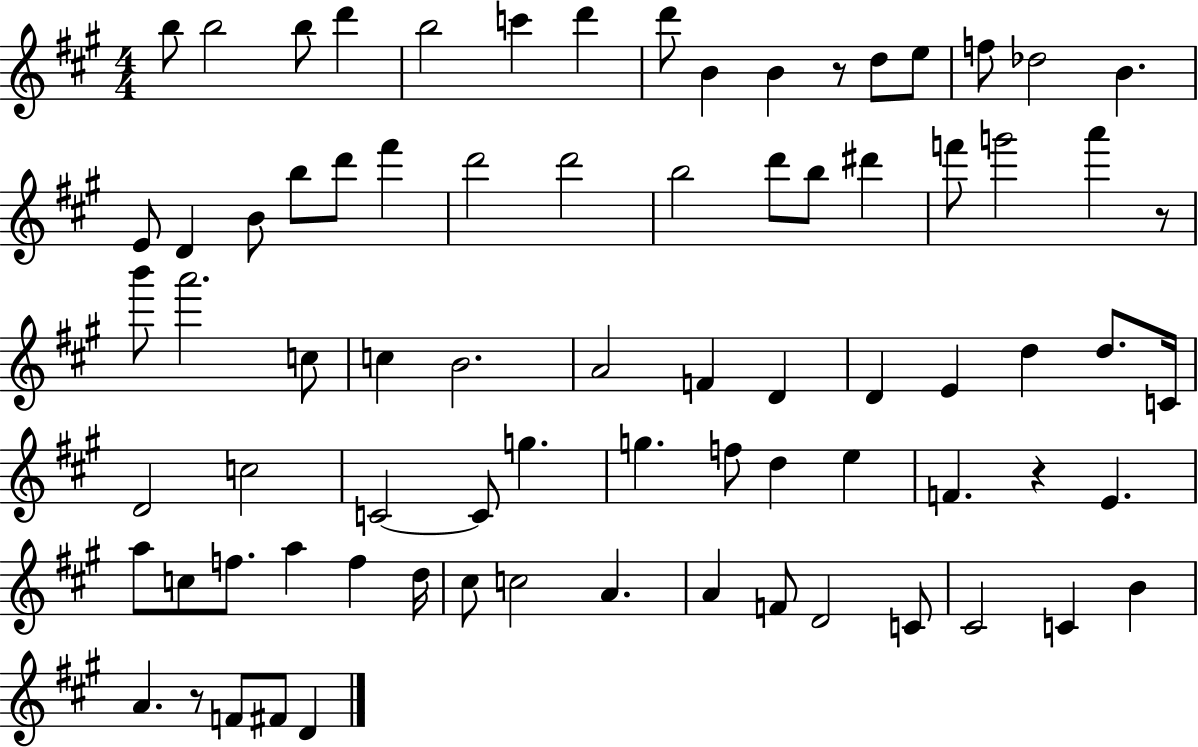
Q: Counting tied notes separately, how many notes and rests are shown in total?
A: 78